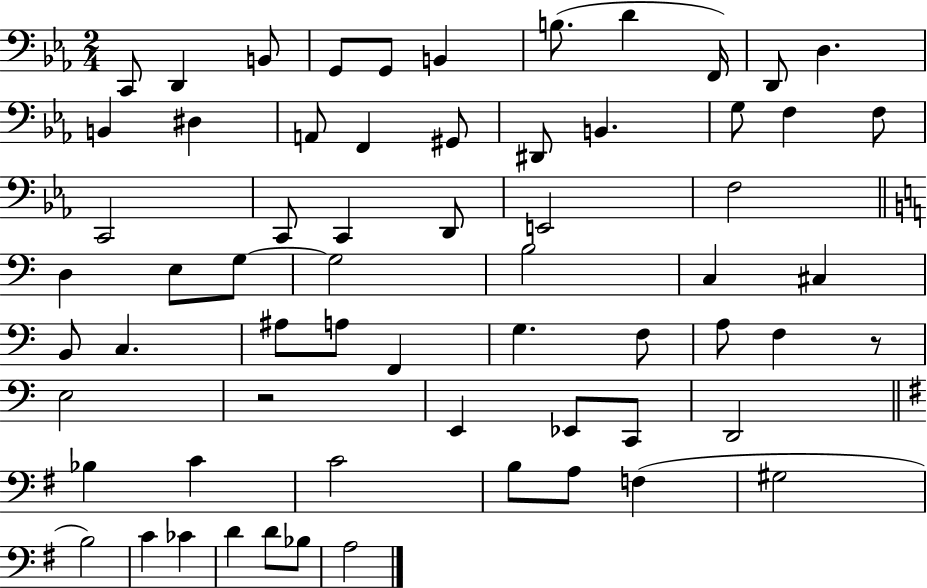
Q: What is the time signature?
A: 2/4